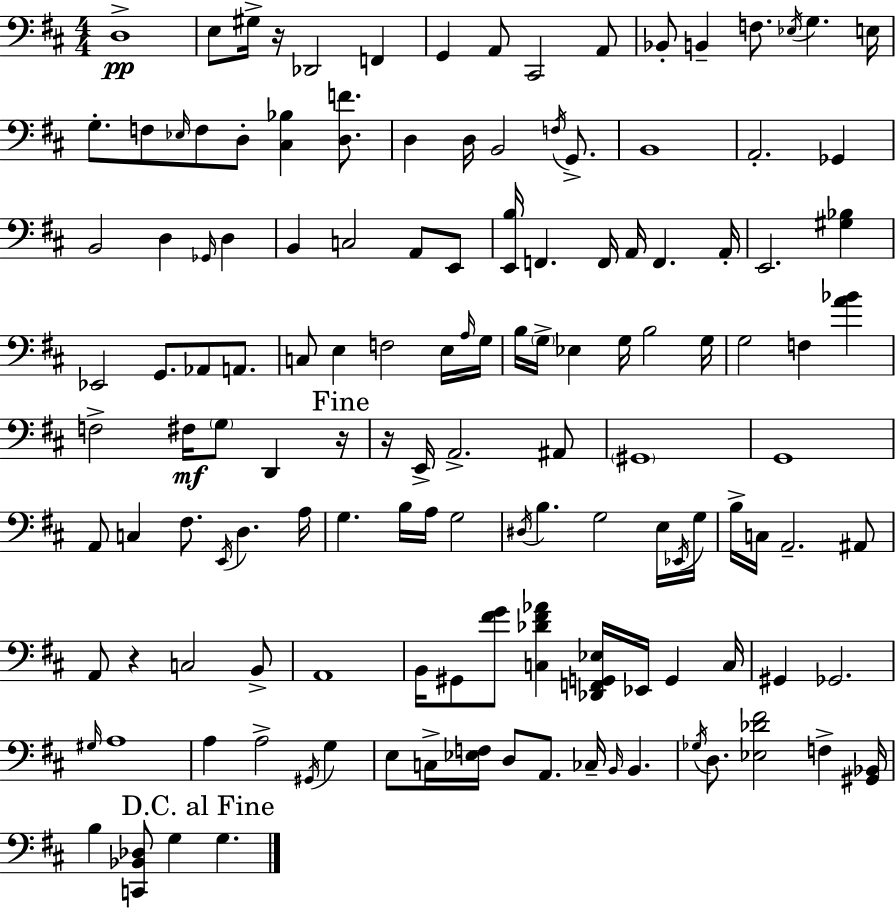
X:1
T:
M:4/4
L:1/8
K:D clef=bass
!pp!!accent!D,8 | E, !accent!^G,/2 z/2 _D,,4 =F,,2 | G,,2 A,, C,,4 A,, | ._B,, !tenuto!=B,,2 =F,3/2 {/_E,/2} G,3 =E,/2 |
.G,3/2 =F, {_E,/2} =F, .D, [C,_B,]2 [D,=F]3/2 | D,2 D,/2 B,,4 {/=F,/2} !accent!G,,3/2 | B,,8 | .A,,6 _G,,2 |
B,,4 D,2 {_G,,/2} D,2 | B,,2 =C,4 A,, E,, | [E,,B,]/2 =F,,3 =F,,/2 A,,/2 =F,,3 .A,,/2 | E,,6 [^G,_B,]2 |
_E,,4 G,,3/2 _A,, =A,,3/2 | =C, E,2 =F,4 E,/2 {A,/2} G,/2 | B,/2 !accent!G,/2 _E,2 G,/2 B,4 G,/2 | G,4 =F,2 [A_B]2 |
!accent!=F,4 !mf!^F,/2 G, D,,2 z/2 "^Fine"| z/2 !accent!E,,/2 !accent!A,,6 ^A,, | ^G,,8 | G,,8 |
A,, =C,2 F,3/2 {/E,,/2} D,3 A,/2 | G,3 B,/2 A,/2 G,4 | {/^D,/2} B,3 G,4 E,/2 {/_E,,/2} G,/2 | !accent!B,/2 =C,/2 !tenuto!A,,6 ^A,, |
A,, z2 =C,4 !accent!B,, | A,,8 | B,,/2 ^G,, [F=G] [=C,_DF_A]2 [_D,,=F,,=G,,_E,]/2 _E,,/2 =G,,2 =C,/2 | ^G,,2 _G,,6 |
{^G,/2} A,8 | A,2 !accent!A,4 {/^G,,/2} =G,2 | E, !accent!=C,/2 [_E,=F,]/2 D, A,,3/2 !tenuto!_C,/2 {B,,/2} B,,3 | {/_G,/2} D,3/2 [_E,_DF]4 !accent!=F,2 [^G,,_B,,]/2 |
B,2 [=C,,_B,,_D,] G,2 G,3 "^D.C. al Fine"|]